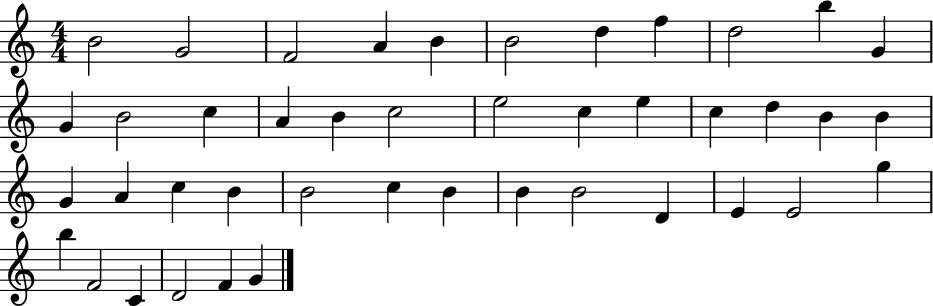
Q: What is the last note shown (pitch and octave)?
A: G4